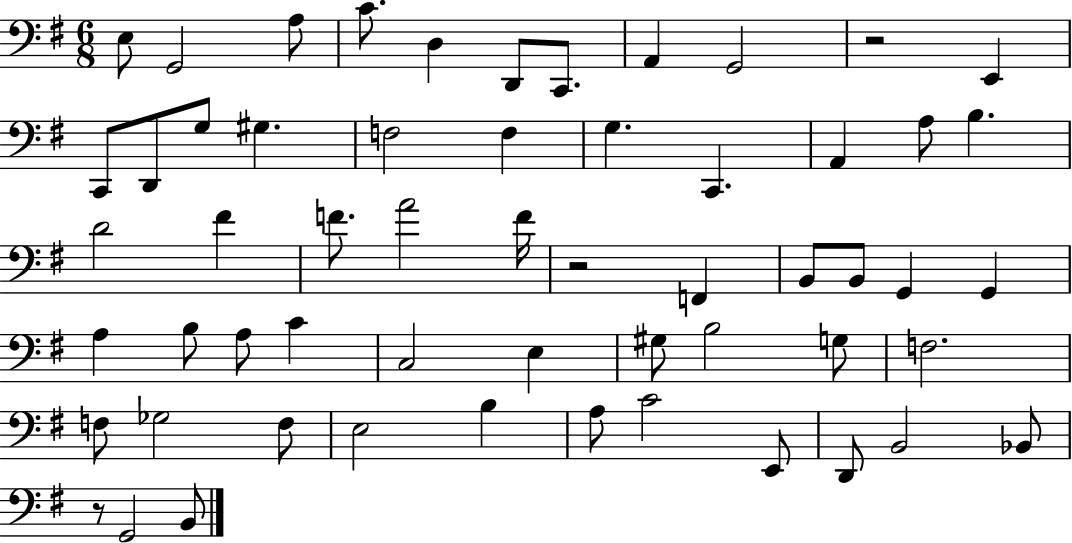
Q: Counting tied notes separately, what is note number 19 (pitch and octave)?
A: A2